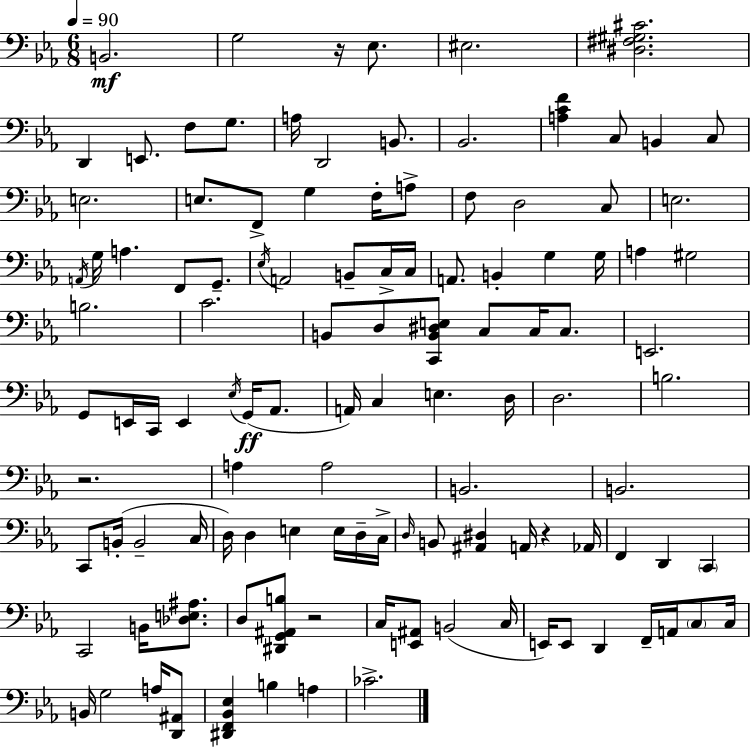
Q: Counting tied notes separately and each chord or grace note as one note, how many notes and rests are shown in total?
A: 115